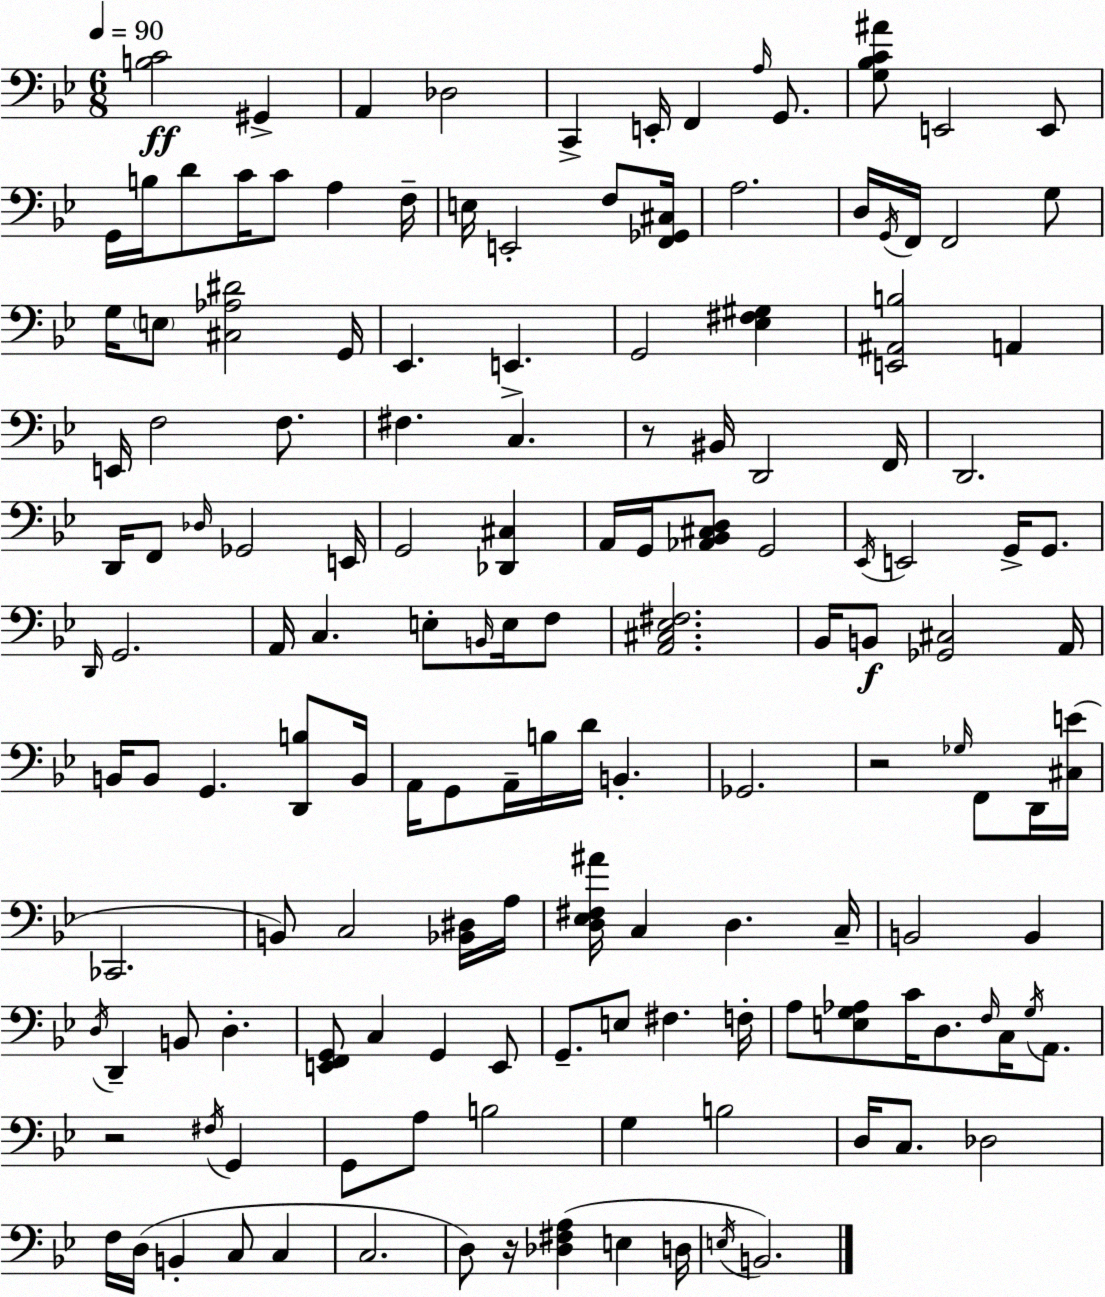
X:1
T:
M:6/8
L:1/8
Q:1/4=90
K:Gm clef=bass
!ff![=B,C]4 !accent!^G,,2 | A,,2 _D,4 | !accent!C,,2 .=E,,/2 F,,2 {A,/2} G,,3/2 | [G,B,C^A] =E,,4 =E,, |
G,,/2 =B,/2 D C/2 C A,2 !tenuto!F,/2 | =E,/2 .=E,,4 F, [F,,_G,,^C,]/2 | A,6 | D,/2 {/G,,/2} F,,/2 F,,4 G, |
G,/2 =E, [^C,_A,^D]4 G,,/2 | E,,3 !accent!=E,,3 | G,,4 [E,^F,^G,]2 | [=E,,^A,,=B,]4 =A,,2 |
=E,,/2 F,4 F,3/2 | ^F,3 C,3 | z ^B,,/2 D,,4 F,,/2 | D,,6 |
D,,/2 F,, {_D,/2} _G,,4 =E,,/2 | G,,4 [_D,,^C,]2 | A,,/2 G,,/2 [_A,,B,,^C,D,] G,,4 | {/E,,/2} =E,,4 !accent!G,,/2 G,,3/2 |
{D,,/2} G,,6 | A,,/2 C,3 .=E, {=B,,/2} =E,/2 F, | [A,,^C,E,^F,]6 | B,,/2 !f!=B,, [_G,,^C,]4 A,,/2 |
=B,,/2 =B,, G,,3 [D,,=B,] =B,,/2 | A,,/2 G,, !tenuto!A,,/2 =B,/2 D/2 .=B,,3 | _G,,6 | z4 {_G,/2} F,, D,,/2 ([^C,=E]/2 |
_C,,6 | =B,,) C,4 [_B,,^D,]/2 A,/2 | [D,E,^F,^A]/2 C,2 D,3 !tenuto!C,/2 | =B,,4 =B,,2 |
{/D,/2} !tenuto!D,,2 =B,, .D,3 | [=E,,F,,G,,] C,2 G,,2 =E,, | !tenuto!G,,3/2 =E, ^F,3 .=F,/2 | A, [=E,G,_A,] C/2 D,3/2 {F,/2} C,/2 {/G,/2} =A,,3/2 |
z4 {/^F,/2} G,,2 | G,, A, =B,4 | G,2 =B,4 | D,/2 C,3/2 _D,4 |
F,/2 (D,/2 .=B,,2 C, C,2 | C,6 | D,) z/2 ([_D,^F,A,]2 =E,2 =D,/2 | {/=E,/2} =B,,6) |]